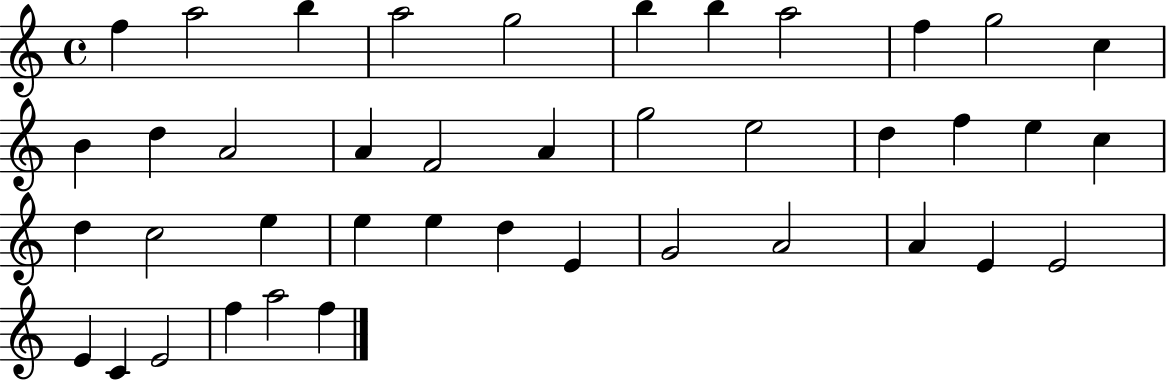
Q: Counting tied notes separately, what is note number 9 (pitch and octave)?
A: F5